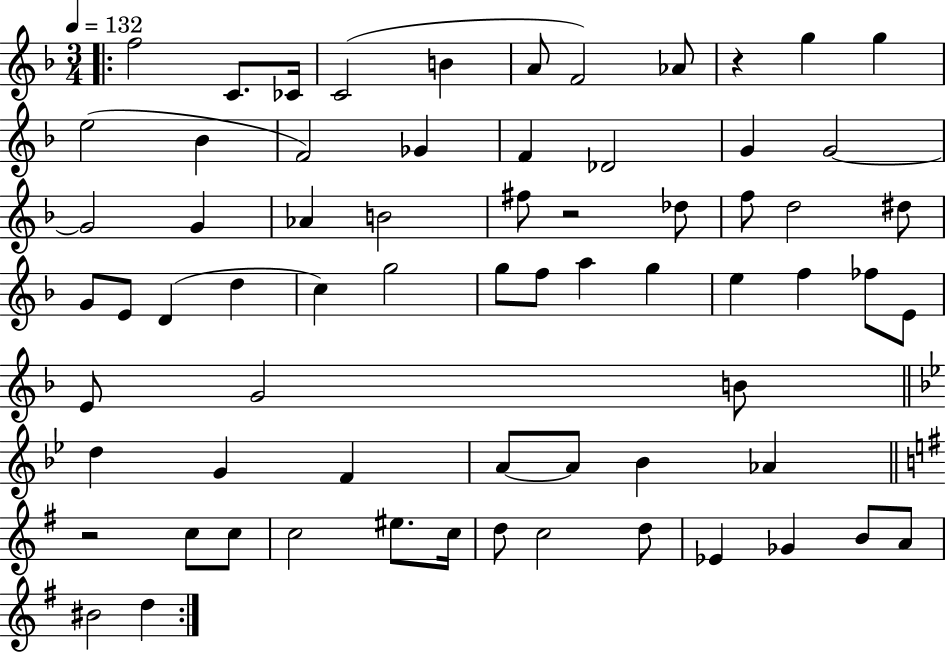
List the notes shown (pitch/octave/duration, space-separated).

F5/h C4/e. Cb4/s C4/h B4/q A4/e F4/h Ab4/e R/q G5/q G5/q E5/h Bb4/q F4/h Gb4/q F4/q Db4/h G4/q G4/h G4/h G4/q Ab4/q B4/h F#5/e R/h Db5/e F5/e D5/h D#5/e G4/e E4/e D4/q D5/q C5/q G5/h G5/e F5/e A5/q G5/q E5/q F5/q Fb5/e E4/e E4/e G4/h B4/e D5/q G4/q F4/q A4/e A4/e Bb4/q Ab4/q R/h C5/e C5/e C5/h E#5/e. C5/s D5/e C5/h D5/e Eb4/q Gb4/q B4/e A4/e B#4/h D5/q